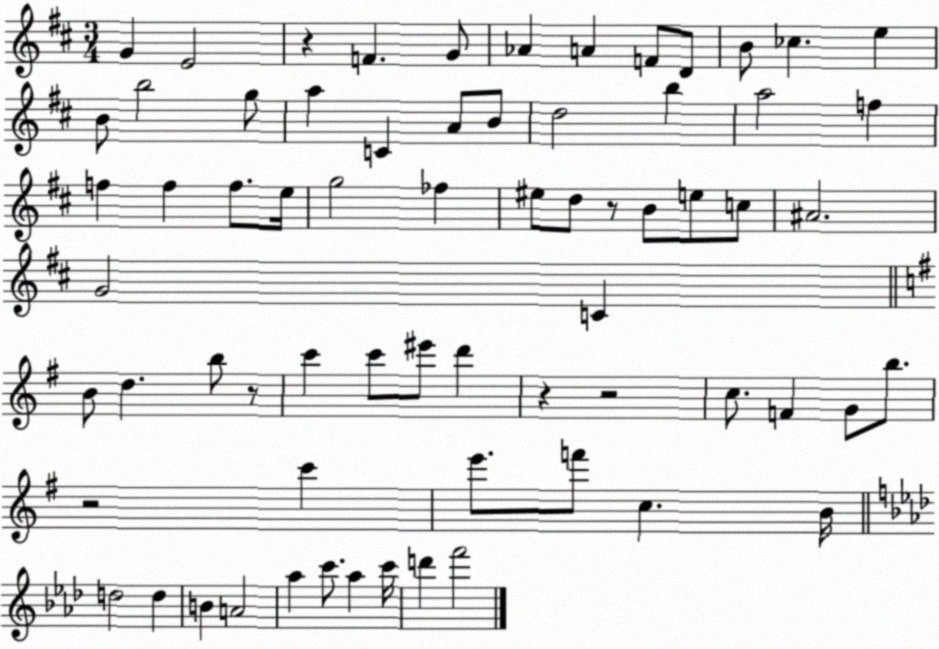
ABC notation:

X:1
T:
M:3/4
L:1/8
K:D
G2 E4 | z2 =F3 G | _A2 =A2 =F D | B _c3 e2 |
B b4 g | a2 =C2 A B | d4 b2 | a4 =f2 |
=f2 =f2 =f3/2 e/2 | g4 _f2 | ^e d z B =e =c | ^A6 |
G4 =C2 ||
K:Em
B d3 b z | c'2 c' ^e' d'2 | z2 z4 | c3/2 =F2 G b3/2 |
z4 c'2 | e'3/2 =f' c3 B/2 ||
K:Ab
=d4 =d2 | =B2 =A4 | a2 c'3/2 a2 c'/2 | =d'2 f'4 |]